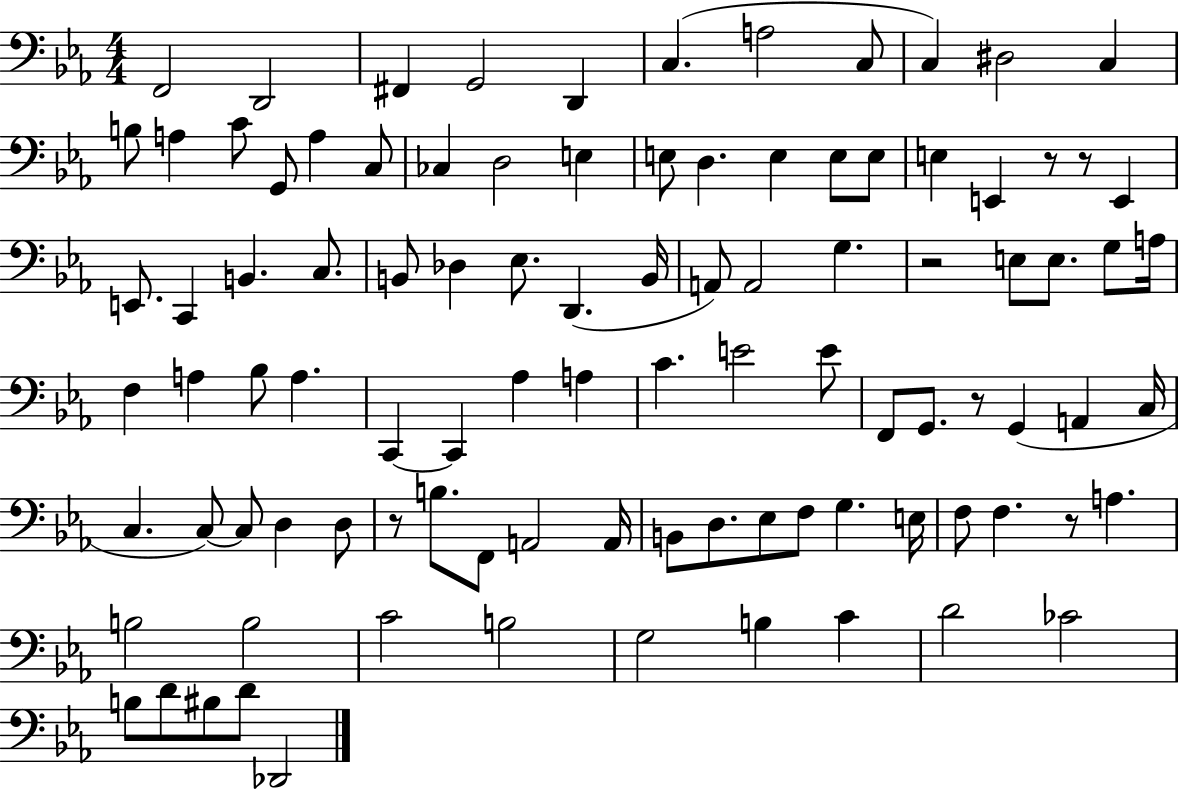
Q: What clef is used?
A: bass